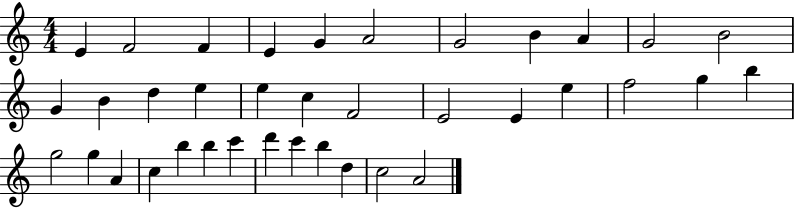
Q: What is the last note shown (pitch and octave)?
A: A4